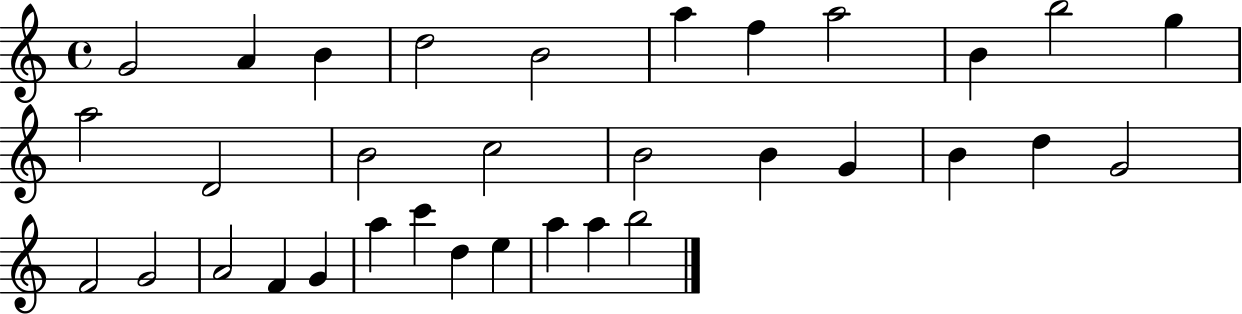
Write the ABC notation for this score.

X:1
T:
M:C
L:1/8
K:C
G4 A2 B2 | d4 B4 | a2 f2 a4 | B2 b4 g2 |
a4 D4 | B4 c4 | B4 B2 G2 | B2 d2 G4 |
F4 G4 | A4 F2 G2 | a2 c'2 d2 e2 | a2 a2 b4 |]